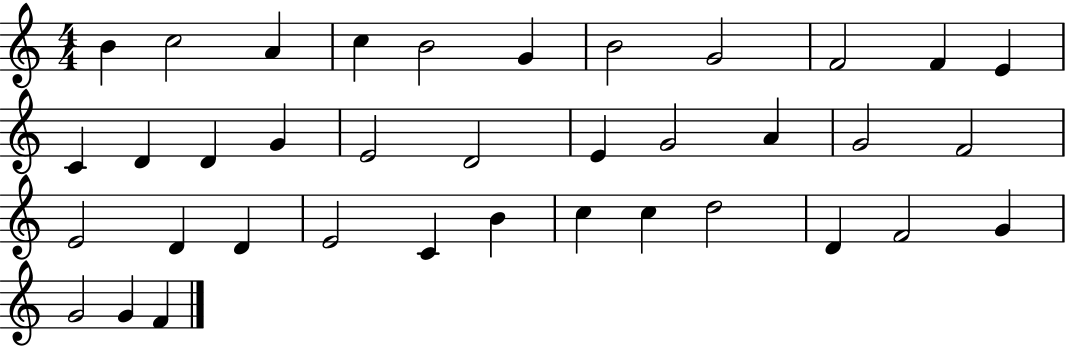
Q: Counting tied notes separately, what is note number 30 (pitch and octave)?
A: C5